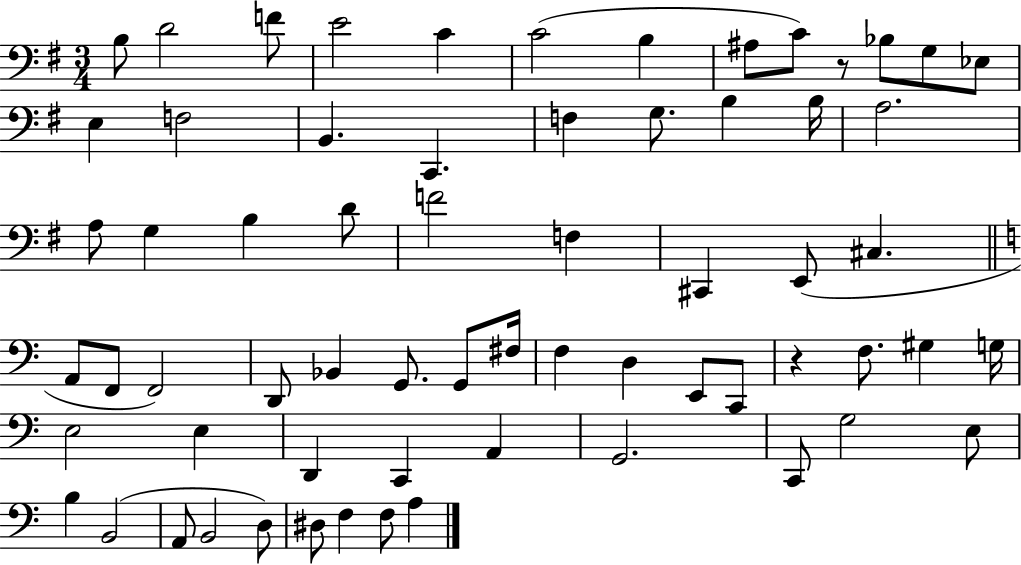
{
  \clef bass
  \numericTimeSignature
  \time 3/4
  \key g \major
  b8 d'2 f'8 | e'2 c'4 | c'2( b4 | ais8 c'8) r8 bes8 g8 ees8 | \break e4 f2 | b,4. c,4. | f4 g8. b4 b16 | a2. | \break a8 g4 b4 d'8 | f'2 f4 | cis,4 e,8( cis4. | \bar "||" \break \key a \minor a,8 f,8 f,2) | d,8 bes,4 g,8. g,8 fis16 | f4 d4 e,8 c,8 | r4 f8. gis4 g16 | \break e2 e4 | d,4 c,4 a,4 | g,2. | c,8 g2 e8 | \break b4 b,2( | a,8 b,2 d8) | dis8 f4 f8 a4 | \bar "|."
}